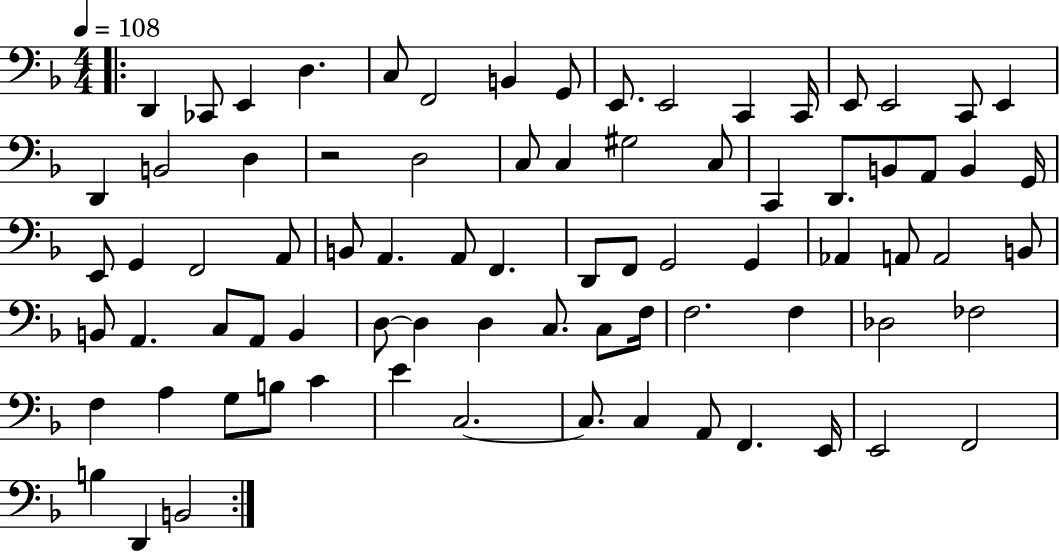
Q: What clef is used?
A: bass